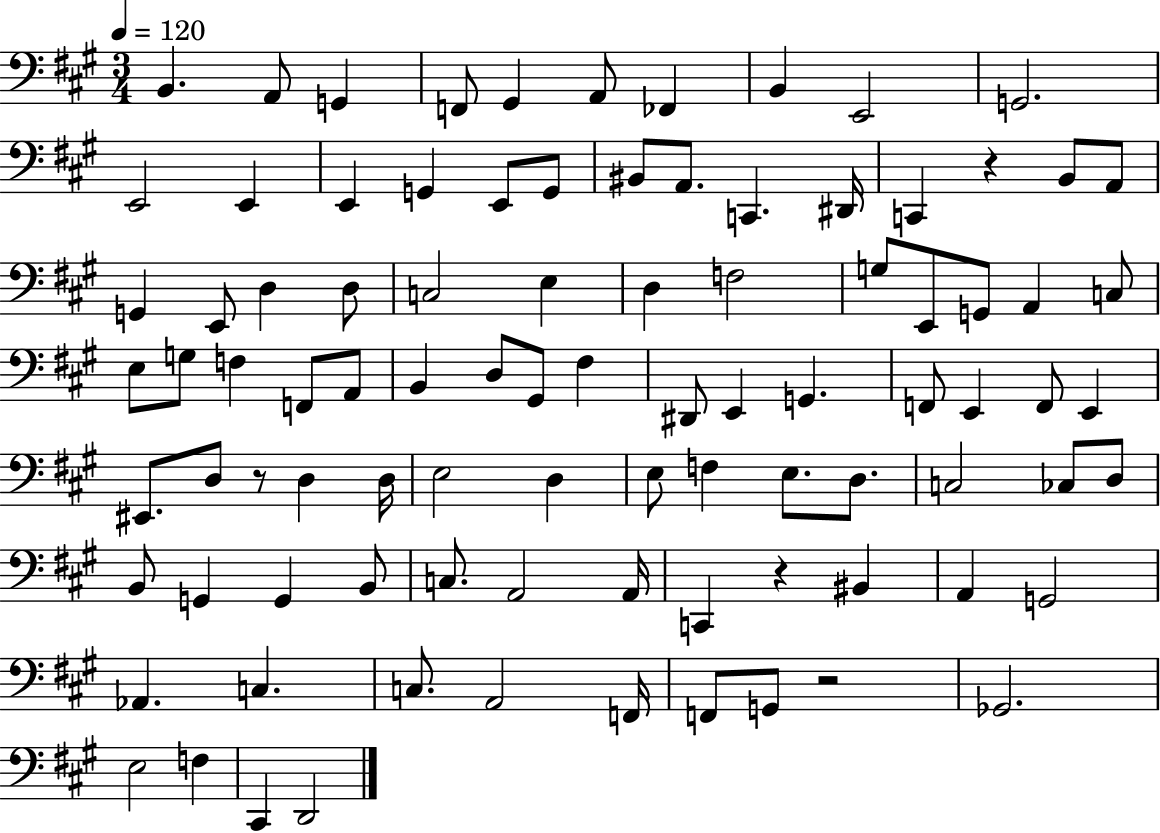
B2/q. A2/e G2/q F2/e G#2/q A2/e Fb2/q B2/q E2/h G2/h. E2/h E2/q E2/q G2/q E2/e G2/e B#2/e A2/e. C2/q. D#2/s C2/q R/q B2/e A2/e G2/q E2/e D3/q D3/e C3/h E3/q D3/q F3/h G3/e E2/e G2/e A2/q C3/e E3/e G3/e F3/q F2/e A2/e B2/q D3/e G#2/e F#3/q D#2/e E2/q G2/q. F2/e E2/q F2/e E2/q E#2/e. D3/e R/e D3/q D3/s E3/h D3/q E3/e F3/q E3/e. D3/e. C3/h Cb3/e D3/e B2/e G2/q G2/q B2/e C3/e. A2/h A2/s C2/q R/q B#2/q A2/q G2/h Ab2/q. C3/q. C3/e. A2/h F2/s F2/e G2/e R/h Gb2/h. E3/h F3/q C#2/q D2/h